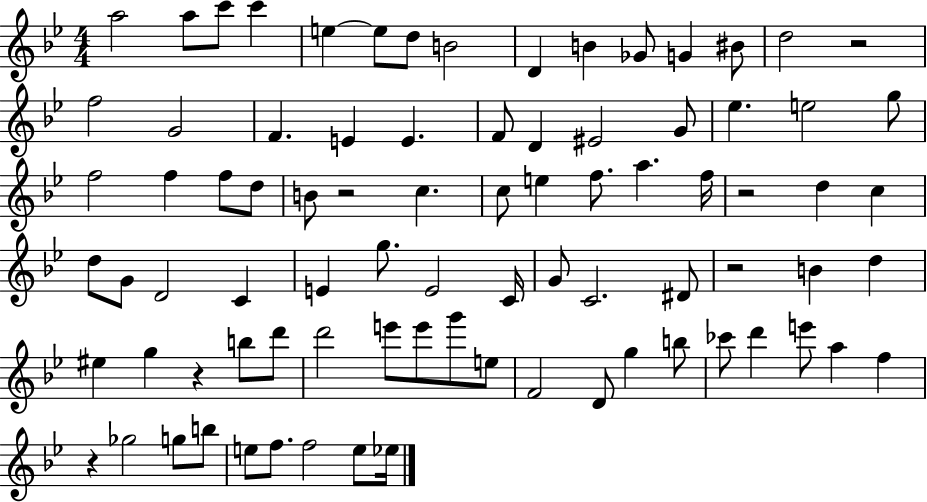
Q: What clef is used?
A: treble